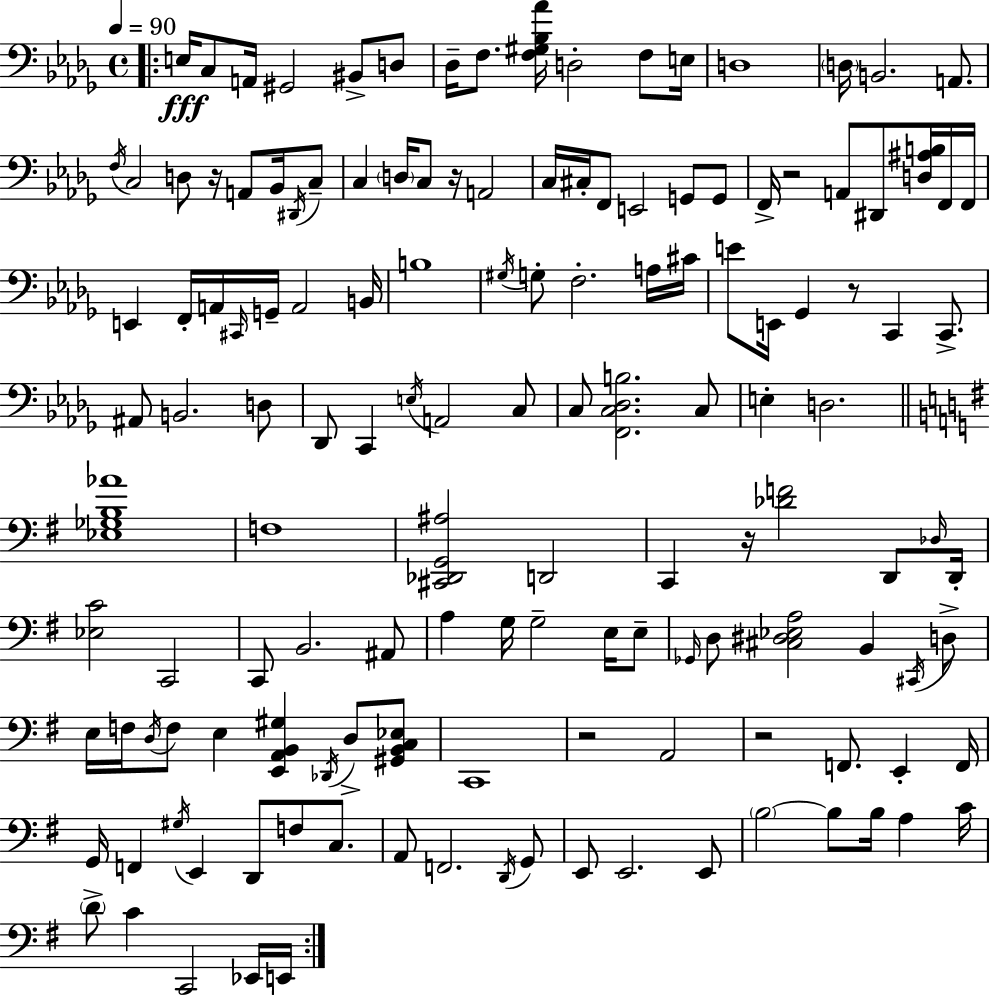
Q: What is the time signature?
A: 4/4